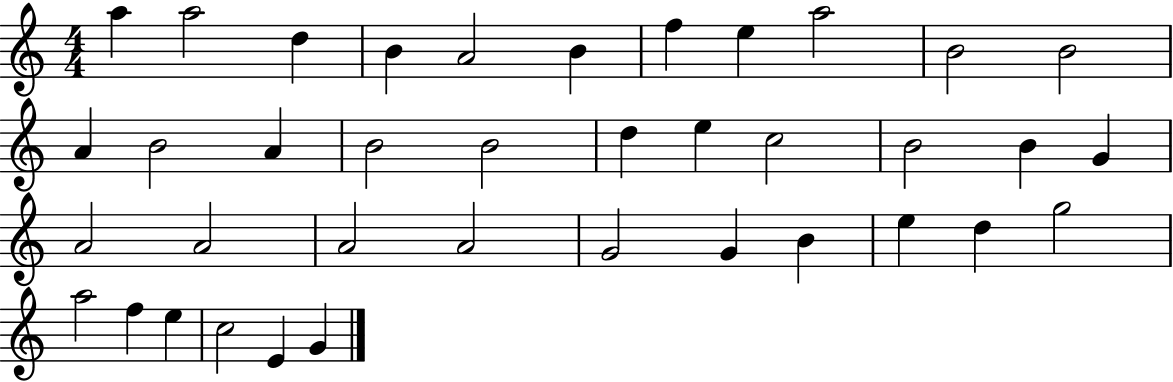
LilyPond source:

{
  \clef treble
  \numericTimeSignature
  \time 4/4
  \key c \major
  a''4 a''2 d''4 | b'4 a'2 b'4 | f''4 e''4 a''2 | b'2 b'2 | \break a'4 b'2 a'4 | b'2 b'2 | d''4 e''4 c''2 | b'2 b'4 g'4 | \break a'2 a'2 | a'2 a'2 | g'2 g'4 b'4 | e''4 d''4 g''2 | \break a''2 f''4 e''4 | c''2 e'4 g'4 | \bar "|."
}